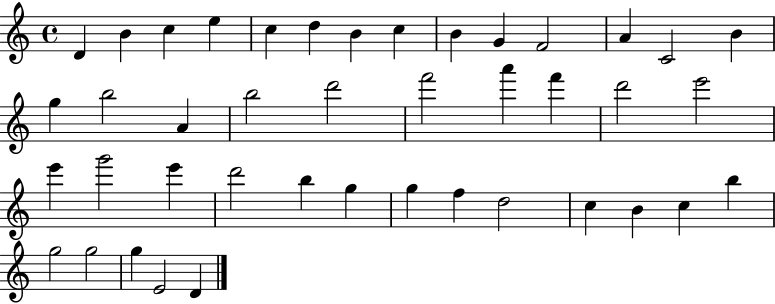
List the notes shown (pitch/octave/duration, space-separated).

D4/q B4/q C5/q E5/q C5/q D5/q B4/q C5/q B4/q G4/q F4/h A4/q C4/h B4/q G5/q B5/h A4/q B5/h D6/h F6/h A6/q F6/q D6/h E6/h E6/q G6/h E6/q D6/h B5/q G5/q G5/q F5/q D5/h C5/q B4/q C5/q B5/q G5/h G5/h G5/q E4/h D4/q